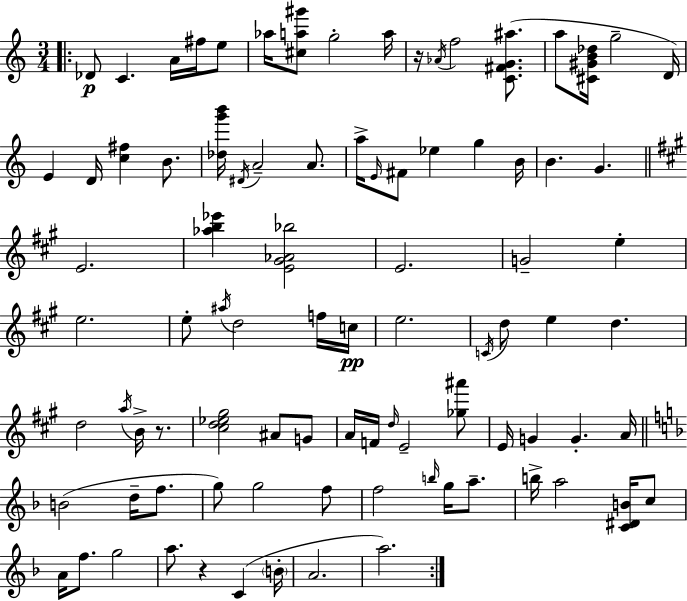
X:1
T:
M:3/4
L:1/8
K:Am
|: !p!_D C3 A/2 ^f/2 e | _a/2 [^c=a^g'] .=g4 =a/2 | z/2 {/_A/2} f4 ([C^FG^a]3/2 | a [^C^GB_d]/2 !tenuto!=g4 =D/2) |
E2 D/2 [c^f]2 B3/2 | [_dg'b']/2 {/^D/2} !tenuto!A4 A3/2 | !accent!a/2 {E/2} ^F _e2 g2 B/2 | B3 G3 ||
K:A
E6 | [_ab_e']2 [=EG_A_b]4 | E6 | !tenuto!=G4 .e2 |
e6 | .e {/^a/2} d4 =f/2 !pp!=c/2 | e6 | {/=C/2} d e2 d3 |
d4 {/a/2} !accent!B/2 z3/2 | [cd_eg]4 ^A =G | A/2 =F/2 {d/2} !tenuto!E4 [_g^a'] | E/2 =G2 .=G3 A/2 ||
K:F
(=B4 !tenuto!d/2 f3/2 | g) g4 f | f4 {=b/2} g/2 !tenuto!a3/2 | !accent!=b/2 a4 [C^D=B]/2 c |
A/2 f3/2 g4 | a3/2 z2 (C2 .=B/2 | A6 | a6) :|